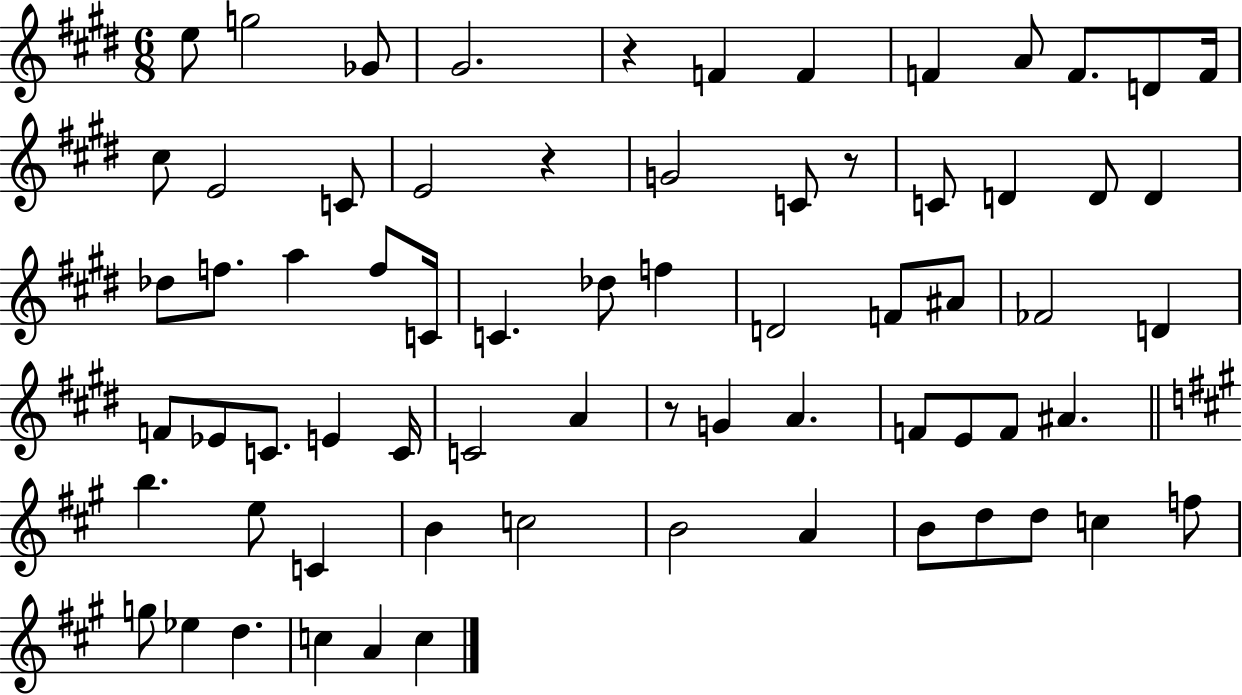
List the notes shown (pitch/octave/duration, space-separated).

E5/e G5/h Gb4/e G#4/h. R/q F4/q F4/q F4/q A4/e F4/e. D4/e F4/s C#5/e E4/h C4/e E4/h R/q G4/h C4/e R/e C4/e D4/q D4/e D4/q Db5/e F5/e. A5/q F5/e C4/s C4/q. Db5/e F5/q D4/h F4/e A#4/e Fb4/h D4/q F4/e Eb4/e C4/e. E4/q C4/s C4/h A4/q R/e G4/q A4/q. F4/e E4/e F4/e A#4/q. B5/q. E5/e C4/q B4/q C5/h B4/h A4/q B4/e D5/e D5/e C5/q F5/e G5/e Eb5/q D5/q. C5/q A4/q C5/q